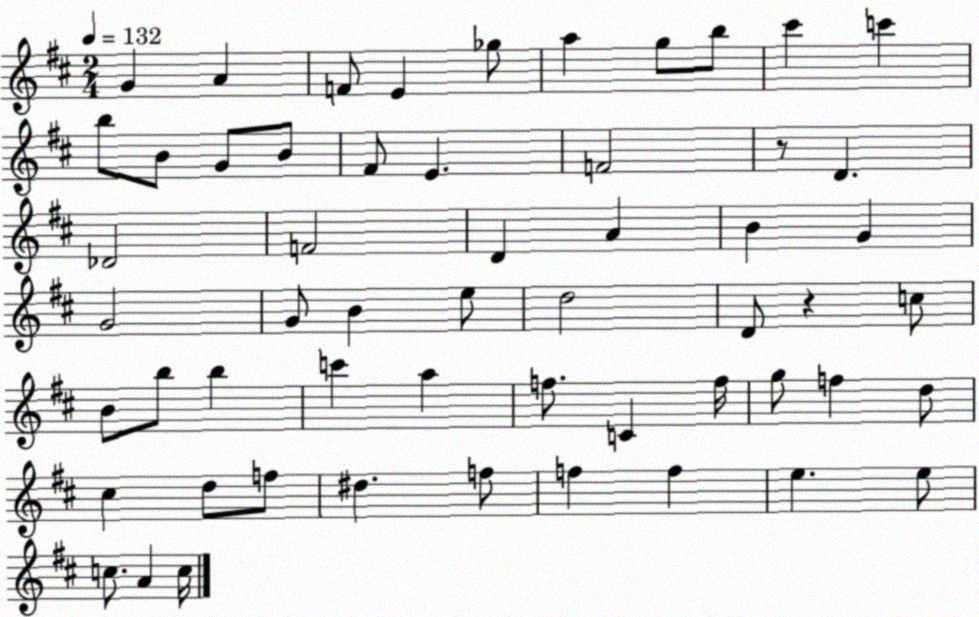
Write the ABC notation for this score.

X:1
T:
M:2/4
L:1/8
Q:1/4=132
K:D
G2 A2 | =F E2 _g | a2 g b | c'2 =c'2 |
b B G B | F E3 | =F4 | z D3 |
_D4 | =F4 | D2 A2 | B2 G2 |
G4 | G B2 e | d4 | D z2 =c |
B b b2 | =c'2 a2 | =f3/2 =C2 =f/2 | g =f2 d |
c2 d =f | ^d3 =f | =f2 =f2 | e3 e |
=c3/2 A2 =c/2 |]